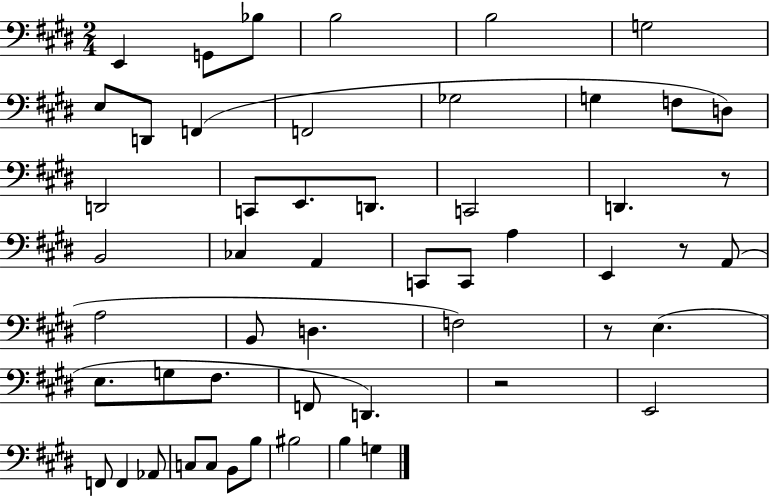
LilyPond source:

{
  \clef bass
  \numericTimeSignature
  \time 2/4
  \key e \major
  e,4 g,8 bes8 | b2 | b2 | g2 | \break e8 d,8 f,4( | f,2 | ges2 | g4 f8 d8) | \break d,2 | c,8 e,8. d,8. | c,2 | d,4. r8 | \break b,2 | ces4 a,4 | c,8 c,8 a4 | e,4 r8 a,8( | \break a2 | b,8 d4. | f2) | r8 e4.( | \break e8. g8 fis8. | f,8 d,4.) | r2 | e,2 | \break f,8 f,4 aes,8 | c8 c8 b,8 b8 | bis2 | b4 g4 | \break \bar "|."
}